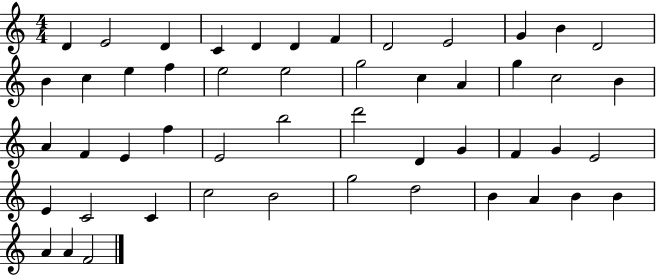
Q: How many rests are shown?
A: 0